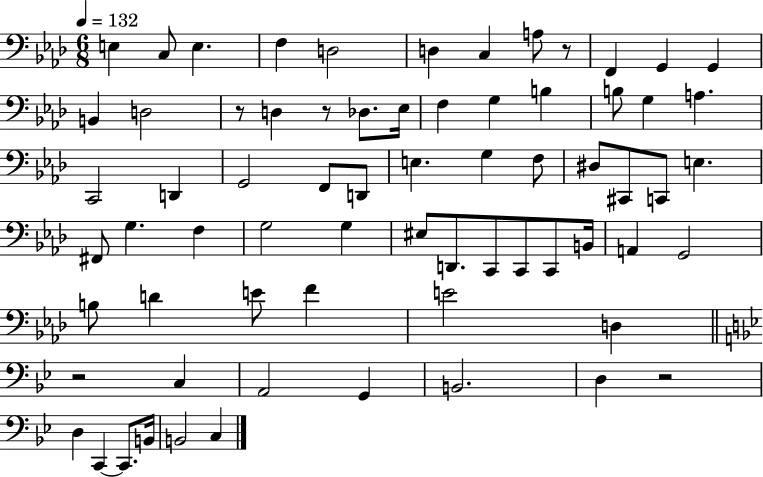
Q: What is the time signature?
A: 6/8